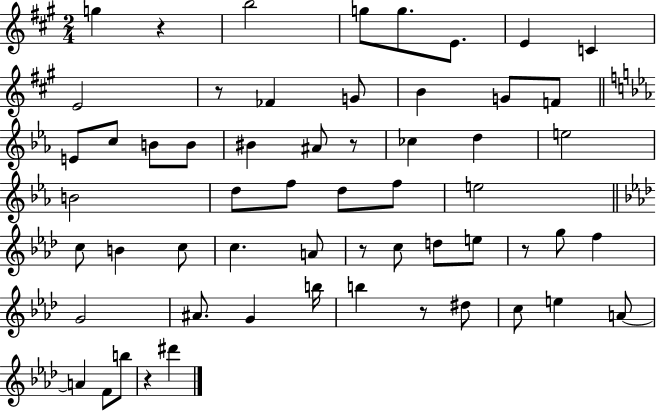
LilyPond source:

{
  \clef treble
  \numericTimeSignature
  \time 2/4
  \key a \major
  g''4 r4 | b''2 | g''8 g''8. e'8. | e'4 c'4 | \break e'2 | r8 fes'4 g'8 | b'4 g'8 f'8 | \bar "||" \break \key ees \major e'8 c''8 b'8 b'8 | bis'4 ais'8 r8 | ces''4 d''4 | e''2 | \break b'2 | d''8 f''8 d''8 f''8 | e''2 | \bar "||" \break \key aes \major c''8 b'4 c''8 | c''4. a'8 | r8 c''8 d''8 e''8 | r8 g''8 f''4 | \break g'2 | ais'8. g'4 b''16 | b''4 r8 dis''8 | c''8 e''4 a'8~ | \break a'4 f'8 b''8 | r4 dis'''4 | \bar "|."
}